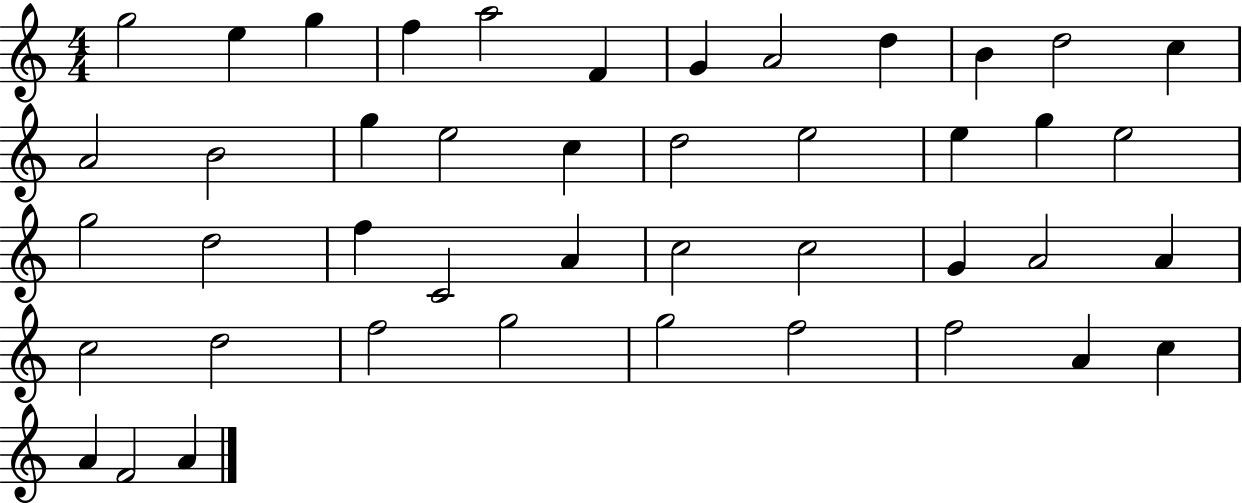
G5/h E5/q G5/q F5/q A5/h F4/q G4/q A4/h D5/q B4/q D5/h C5/q A4/h B4/h G5/q E5/h C5/q D5/h E5/h E5/q G5/q E5/h G5/h D5/h F5/q C4/h A4/q C5/h C5/h G4/q A4/h A4/q C5/h D5/h F5/h G5/h G5/h F5/h F5/h A4/q C5/q A4/q F4/h A4/q